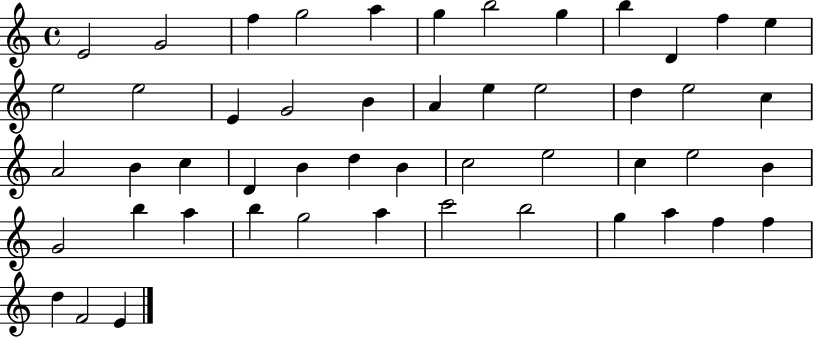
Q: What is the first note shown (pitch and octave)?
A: E4